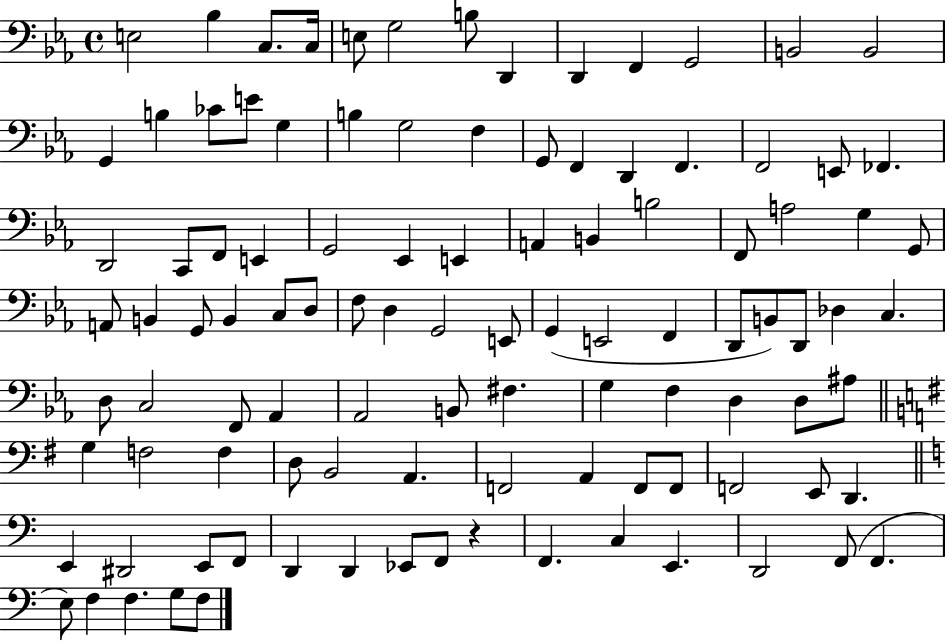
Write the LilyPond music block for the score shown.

{
  \clef bass
  \time 4/4
  \defaultTimeSignature
  \key ees \major
  e2 bes4 c8. c16 | e8 g2 b8 d,4 | d,4 f,4 g,2 | b,2 b,2 | \break g,4 b4 ces'8 e'8 g4 | b4 g2 f4 | g,8 f,4 d,4 f,4. | f,2 e,8 fes,4. | \break d,2 c,8 f,8 e,4 | g,2 ees,4 e,4 | a,4 b,4 b2 | f,8 a2 g4 g,8 | \break a,8 b,4 g,8 b,4 c8 d8 | f8 d4 g,2 e,8 | g,4( e,2 f,4 | d,8 b,8) d,8 des4 c4. | \break d8 c2 f,8 aes,4 | aes,2 b,8 fis4. | g4 f4 d4 d8 ais8 | \bar "||" \break \key g \major g4 f2 f4 | d8 b,2 a,4. | f,2 a,4 f,8 f,8 | f,2 e,8 d,4. | \break \bar "||" \break \key a \minor e,4 dis,2 e,8 f,8 | d,4 d,4 ees,8 f,8 r4 | f,4. c4 e,4. | d,2 f,8( f,4. | \break e8) f4 f4. g8 f8 | \bar "|."
}